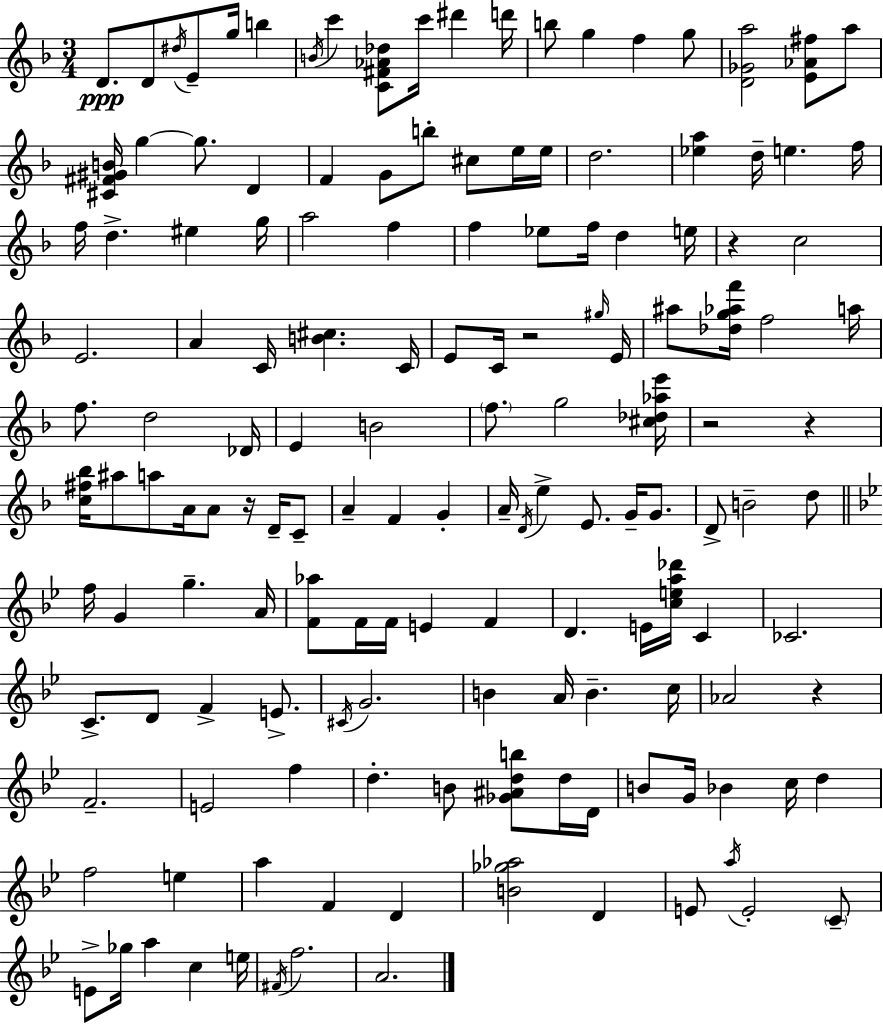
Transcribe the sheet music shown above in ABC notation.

X:1
T:
M:3/4
L:1/8
K:Dm
!ppp!D3/2 D {/^d/2} !tenuto!E g/2 =b2 | {/=B/2} c'2 [C^F_A_d] c'/2 ^d'2 =d'/2 | =b g2 f2 g | [D_Ga]4 [E_A^f] =a |
[^C^F^G=B]/2 =g2- =g3/2 D2 | F2 G .=b ^c e/2 e/2 | d6 | [_ea]2 !tenuto!d/2 =e3 f/2 |
f/2 !accent!d3 ^e2 g/2 | a4 f2 | f2 _e f/2 d2 =e/2 | z2 c4 |
E6 | A2 C/2 [=B^c]3 =C/2 | E C/2 z4 {^g/2} E/2 | ^a [_dg_af']/2 f4 =a/2 |
f3/2 d4 _D/2 | E2 =B4 | f3/2 g4 [^c_d_ae']/2 | z4 z2 |
[c^fb]/2 ^a =a =A/2 =A z/2 !tenuto!D/2 !tenuto!C | !tenuto!A2 F2 .G2 | !tenuto!A/2 {/D/2} !accent!e2 E3/2 !tenuto!G/2 G3/2 | !accent!D !tenuto!=B4 d ||
K:Gm
f/2 G2 !tenuto!g3 A/2 | [F_a] F/2 F/2 =E2 F2 | D3 =E/2 [c=ea_d']/2 C2 | _C6 |
!accent!C3/2 D !accent!F2 !accent!=E3/2 | {/^C/2} G6 | =B2 A/2 !tenuto!=B3 c/2 | _A4 z2 |
!tenuto!F6 | =E4 f2 | .d3 =B [_G^Ad=b] d/2 D/2 | =B G/2 _B2 c/2 d2 |
f4 =e2 | a2 F2 D2 | [=B_g_a]4 D2 | =E {/a/2} .=E4 !tenuto!C |
!accent!=E _g/2 a2 c2 =e/2 | {/^F/2} =f6 | A6 |]